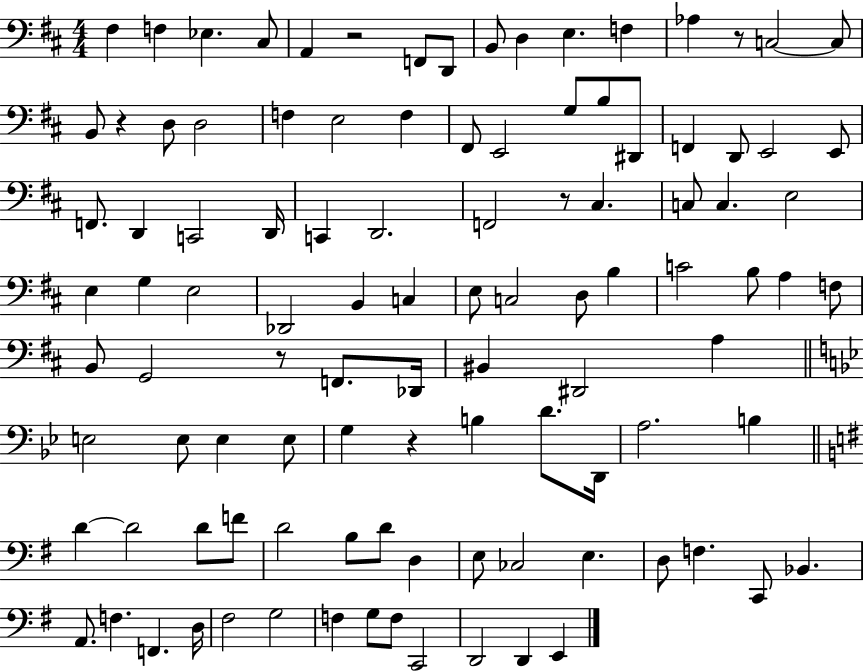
{
  \clef bass
  \numericTimeSignature
  \time 4/4
  \key d \major
  fis4 f4 ees4. cis8 | a,4 r2 f,8 d,8 | b,8 d4 e4. f4 | aes4 r8 c2~ c8 | \break b,8 r4 d8 d2 | f4 e2 f4 | fis,8 e,2 g8 b8 dis,8 | f,4 d,8 e,2 e,8 | \break f,8. d,4 c,2 d,16 | c,4 d,2. | f,2 r8 cis4. | c8 c4. e2 | \break e4 g4 e2 | des,2 b,4 c4 | e8 c2 d8 b4 | c'2 b8 a4 f8 | \break b,8 g,2 r8 f,8. des,16 | bis,4 dis,2 a4 | \bar "||" \break \key bes \major e2 e8 e4 e8 | g4 r4 b4 d'8. d,16 | a2. b4 | \bar "||" \break \key g \major d'4~ d'2 d'8 f'8 | d'2 b8 d'8 d4 | e8 ces2 e4. | d8 f4. c,8 bes,4. | \break a,8. f4. f,4. d16 | fis2 g2 | f4 g8 f8 c,2 | d,2 d,4 e,4 | \break \bar "|."
}